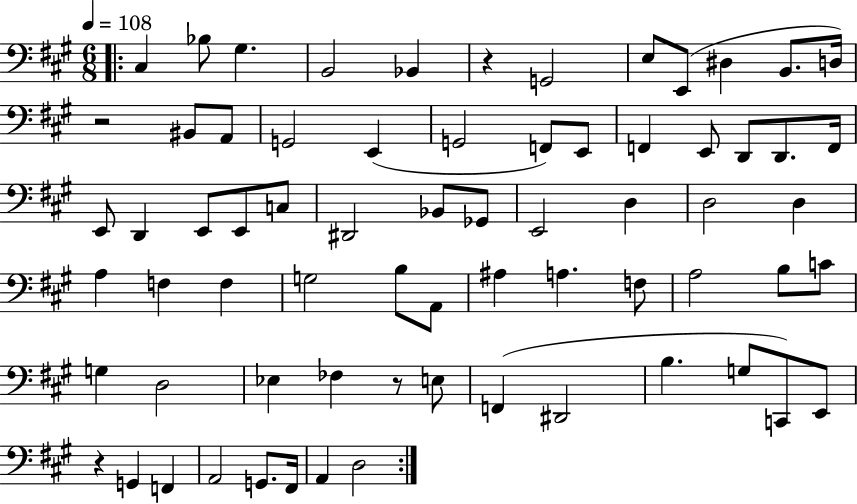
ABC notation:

X:1
T:
M:6/8
L:1/8
Q:1/4=108
K:A clef=bass
|: C,2 _B, G,3 | B,,4 _B,,2 | z2 =G,,4 | E, (E,, ^D,2 B,,3/2 =D,/2) |
z4 ^B,, A,, | =G,,4 (E,,2 | =G,,4 =F,,) E,, | =F,,2 E,, D,, D,,3/2 =F,,/2 |
E,, D,,2 E,, E,, =C, | ^D,,4 _B,, _G,, | E,,4 D,2 | D,4 D,2 |
A,2 =F,2 =F,2 | =G,4 B, A,, | ^A,2 =A,3 =F, | A,4 B, =C |
=G,2 D,4 | _E,2 _F,2 z =E, | (=F,,2 ^D,,4 | B,3 =G, =C,,) E,, |
z2 =G,,2 =F,,2 | A,,4 =G,,3/2 F,,/2 | A,,2 D,4 :|